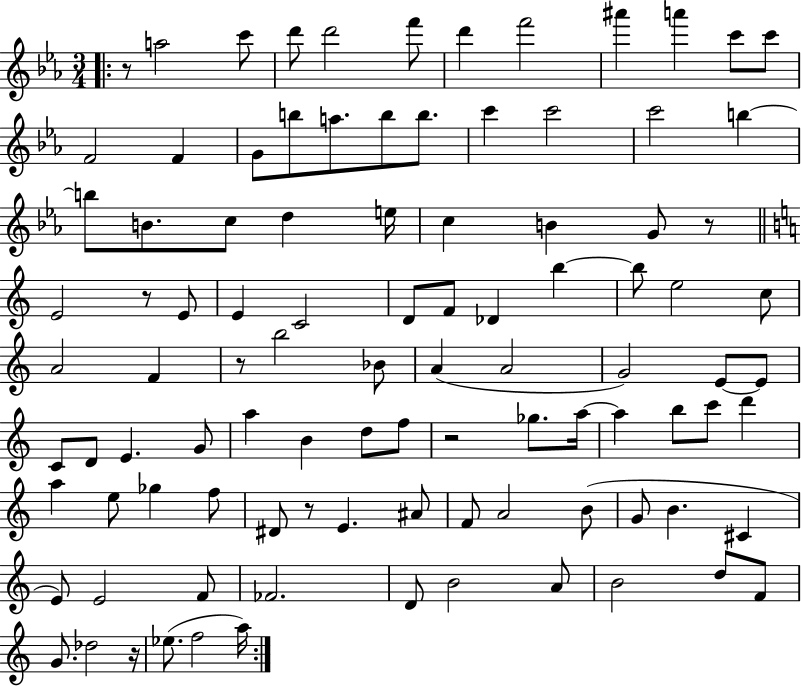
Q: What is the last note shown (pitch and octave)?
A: A5